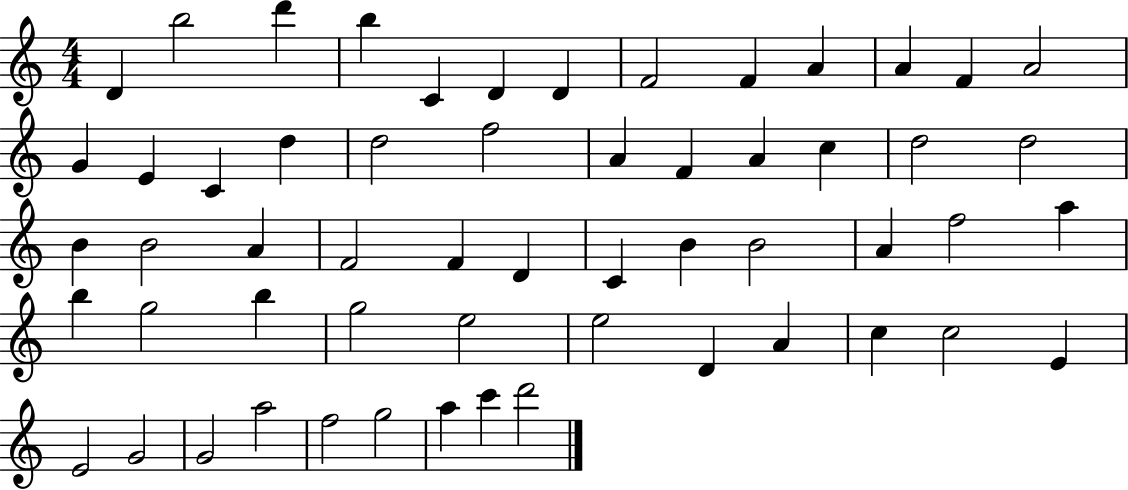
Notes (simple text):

D4/q B5/h D6/q B5/q C4/q D4/q D4/q F4/h F4/q A4/q A4/q F4/q A4/h G4/q E4/q C4/q D5/q D5/h F5/h A4/q F4/q A4/q C5/q D5/h D5/h B4/q B4/h A4/q F4/h F4/q D4/q C4/q B4/q B4/h A4/q F5/h A5/q B5/q G5/h B5/q G5/h E5/h E5/h D4/q A4/q C5/q C5/h E4/q E4/h G4/h G4/h A5/h F5/h G5/h A5/q C6/q D6/h